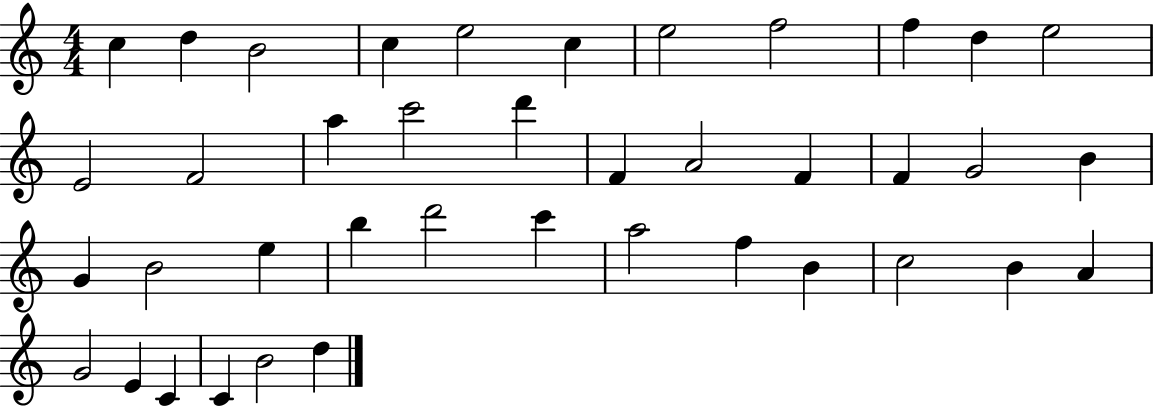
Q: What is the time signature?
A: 4/4